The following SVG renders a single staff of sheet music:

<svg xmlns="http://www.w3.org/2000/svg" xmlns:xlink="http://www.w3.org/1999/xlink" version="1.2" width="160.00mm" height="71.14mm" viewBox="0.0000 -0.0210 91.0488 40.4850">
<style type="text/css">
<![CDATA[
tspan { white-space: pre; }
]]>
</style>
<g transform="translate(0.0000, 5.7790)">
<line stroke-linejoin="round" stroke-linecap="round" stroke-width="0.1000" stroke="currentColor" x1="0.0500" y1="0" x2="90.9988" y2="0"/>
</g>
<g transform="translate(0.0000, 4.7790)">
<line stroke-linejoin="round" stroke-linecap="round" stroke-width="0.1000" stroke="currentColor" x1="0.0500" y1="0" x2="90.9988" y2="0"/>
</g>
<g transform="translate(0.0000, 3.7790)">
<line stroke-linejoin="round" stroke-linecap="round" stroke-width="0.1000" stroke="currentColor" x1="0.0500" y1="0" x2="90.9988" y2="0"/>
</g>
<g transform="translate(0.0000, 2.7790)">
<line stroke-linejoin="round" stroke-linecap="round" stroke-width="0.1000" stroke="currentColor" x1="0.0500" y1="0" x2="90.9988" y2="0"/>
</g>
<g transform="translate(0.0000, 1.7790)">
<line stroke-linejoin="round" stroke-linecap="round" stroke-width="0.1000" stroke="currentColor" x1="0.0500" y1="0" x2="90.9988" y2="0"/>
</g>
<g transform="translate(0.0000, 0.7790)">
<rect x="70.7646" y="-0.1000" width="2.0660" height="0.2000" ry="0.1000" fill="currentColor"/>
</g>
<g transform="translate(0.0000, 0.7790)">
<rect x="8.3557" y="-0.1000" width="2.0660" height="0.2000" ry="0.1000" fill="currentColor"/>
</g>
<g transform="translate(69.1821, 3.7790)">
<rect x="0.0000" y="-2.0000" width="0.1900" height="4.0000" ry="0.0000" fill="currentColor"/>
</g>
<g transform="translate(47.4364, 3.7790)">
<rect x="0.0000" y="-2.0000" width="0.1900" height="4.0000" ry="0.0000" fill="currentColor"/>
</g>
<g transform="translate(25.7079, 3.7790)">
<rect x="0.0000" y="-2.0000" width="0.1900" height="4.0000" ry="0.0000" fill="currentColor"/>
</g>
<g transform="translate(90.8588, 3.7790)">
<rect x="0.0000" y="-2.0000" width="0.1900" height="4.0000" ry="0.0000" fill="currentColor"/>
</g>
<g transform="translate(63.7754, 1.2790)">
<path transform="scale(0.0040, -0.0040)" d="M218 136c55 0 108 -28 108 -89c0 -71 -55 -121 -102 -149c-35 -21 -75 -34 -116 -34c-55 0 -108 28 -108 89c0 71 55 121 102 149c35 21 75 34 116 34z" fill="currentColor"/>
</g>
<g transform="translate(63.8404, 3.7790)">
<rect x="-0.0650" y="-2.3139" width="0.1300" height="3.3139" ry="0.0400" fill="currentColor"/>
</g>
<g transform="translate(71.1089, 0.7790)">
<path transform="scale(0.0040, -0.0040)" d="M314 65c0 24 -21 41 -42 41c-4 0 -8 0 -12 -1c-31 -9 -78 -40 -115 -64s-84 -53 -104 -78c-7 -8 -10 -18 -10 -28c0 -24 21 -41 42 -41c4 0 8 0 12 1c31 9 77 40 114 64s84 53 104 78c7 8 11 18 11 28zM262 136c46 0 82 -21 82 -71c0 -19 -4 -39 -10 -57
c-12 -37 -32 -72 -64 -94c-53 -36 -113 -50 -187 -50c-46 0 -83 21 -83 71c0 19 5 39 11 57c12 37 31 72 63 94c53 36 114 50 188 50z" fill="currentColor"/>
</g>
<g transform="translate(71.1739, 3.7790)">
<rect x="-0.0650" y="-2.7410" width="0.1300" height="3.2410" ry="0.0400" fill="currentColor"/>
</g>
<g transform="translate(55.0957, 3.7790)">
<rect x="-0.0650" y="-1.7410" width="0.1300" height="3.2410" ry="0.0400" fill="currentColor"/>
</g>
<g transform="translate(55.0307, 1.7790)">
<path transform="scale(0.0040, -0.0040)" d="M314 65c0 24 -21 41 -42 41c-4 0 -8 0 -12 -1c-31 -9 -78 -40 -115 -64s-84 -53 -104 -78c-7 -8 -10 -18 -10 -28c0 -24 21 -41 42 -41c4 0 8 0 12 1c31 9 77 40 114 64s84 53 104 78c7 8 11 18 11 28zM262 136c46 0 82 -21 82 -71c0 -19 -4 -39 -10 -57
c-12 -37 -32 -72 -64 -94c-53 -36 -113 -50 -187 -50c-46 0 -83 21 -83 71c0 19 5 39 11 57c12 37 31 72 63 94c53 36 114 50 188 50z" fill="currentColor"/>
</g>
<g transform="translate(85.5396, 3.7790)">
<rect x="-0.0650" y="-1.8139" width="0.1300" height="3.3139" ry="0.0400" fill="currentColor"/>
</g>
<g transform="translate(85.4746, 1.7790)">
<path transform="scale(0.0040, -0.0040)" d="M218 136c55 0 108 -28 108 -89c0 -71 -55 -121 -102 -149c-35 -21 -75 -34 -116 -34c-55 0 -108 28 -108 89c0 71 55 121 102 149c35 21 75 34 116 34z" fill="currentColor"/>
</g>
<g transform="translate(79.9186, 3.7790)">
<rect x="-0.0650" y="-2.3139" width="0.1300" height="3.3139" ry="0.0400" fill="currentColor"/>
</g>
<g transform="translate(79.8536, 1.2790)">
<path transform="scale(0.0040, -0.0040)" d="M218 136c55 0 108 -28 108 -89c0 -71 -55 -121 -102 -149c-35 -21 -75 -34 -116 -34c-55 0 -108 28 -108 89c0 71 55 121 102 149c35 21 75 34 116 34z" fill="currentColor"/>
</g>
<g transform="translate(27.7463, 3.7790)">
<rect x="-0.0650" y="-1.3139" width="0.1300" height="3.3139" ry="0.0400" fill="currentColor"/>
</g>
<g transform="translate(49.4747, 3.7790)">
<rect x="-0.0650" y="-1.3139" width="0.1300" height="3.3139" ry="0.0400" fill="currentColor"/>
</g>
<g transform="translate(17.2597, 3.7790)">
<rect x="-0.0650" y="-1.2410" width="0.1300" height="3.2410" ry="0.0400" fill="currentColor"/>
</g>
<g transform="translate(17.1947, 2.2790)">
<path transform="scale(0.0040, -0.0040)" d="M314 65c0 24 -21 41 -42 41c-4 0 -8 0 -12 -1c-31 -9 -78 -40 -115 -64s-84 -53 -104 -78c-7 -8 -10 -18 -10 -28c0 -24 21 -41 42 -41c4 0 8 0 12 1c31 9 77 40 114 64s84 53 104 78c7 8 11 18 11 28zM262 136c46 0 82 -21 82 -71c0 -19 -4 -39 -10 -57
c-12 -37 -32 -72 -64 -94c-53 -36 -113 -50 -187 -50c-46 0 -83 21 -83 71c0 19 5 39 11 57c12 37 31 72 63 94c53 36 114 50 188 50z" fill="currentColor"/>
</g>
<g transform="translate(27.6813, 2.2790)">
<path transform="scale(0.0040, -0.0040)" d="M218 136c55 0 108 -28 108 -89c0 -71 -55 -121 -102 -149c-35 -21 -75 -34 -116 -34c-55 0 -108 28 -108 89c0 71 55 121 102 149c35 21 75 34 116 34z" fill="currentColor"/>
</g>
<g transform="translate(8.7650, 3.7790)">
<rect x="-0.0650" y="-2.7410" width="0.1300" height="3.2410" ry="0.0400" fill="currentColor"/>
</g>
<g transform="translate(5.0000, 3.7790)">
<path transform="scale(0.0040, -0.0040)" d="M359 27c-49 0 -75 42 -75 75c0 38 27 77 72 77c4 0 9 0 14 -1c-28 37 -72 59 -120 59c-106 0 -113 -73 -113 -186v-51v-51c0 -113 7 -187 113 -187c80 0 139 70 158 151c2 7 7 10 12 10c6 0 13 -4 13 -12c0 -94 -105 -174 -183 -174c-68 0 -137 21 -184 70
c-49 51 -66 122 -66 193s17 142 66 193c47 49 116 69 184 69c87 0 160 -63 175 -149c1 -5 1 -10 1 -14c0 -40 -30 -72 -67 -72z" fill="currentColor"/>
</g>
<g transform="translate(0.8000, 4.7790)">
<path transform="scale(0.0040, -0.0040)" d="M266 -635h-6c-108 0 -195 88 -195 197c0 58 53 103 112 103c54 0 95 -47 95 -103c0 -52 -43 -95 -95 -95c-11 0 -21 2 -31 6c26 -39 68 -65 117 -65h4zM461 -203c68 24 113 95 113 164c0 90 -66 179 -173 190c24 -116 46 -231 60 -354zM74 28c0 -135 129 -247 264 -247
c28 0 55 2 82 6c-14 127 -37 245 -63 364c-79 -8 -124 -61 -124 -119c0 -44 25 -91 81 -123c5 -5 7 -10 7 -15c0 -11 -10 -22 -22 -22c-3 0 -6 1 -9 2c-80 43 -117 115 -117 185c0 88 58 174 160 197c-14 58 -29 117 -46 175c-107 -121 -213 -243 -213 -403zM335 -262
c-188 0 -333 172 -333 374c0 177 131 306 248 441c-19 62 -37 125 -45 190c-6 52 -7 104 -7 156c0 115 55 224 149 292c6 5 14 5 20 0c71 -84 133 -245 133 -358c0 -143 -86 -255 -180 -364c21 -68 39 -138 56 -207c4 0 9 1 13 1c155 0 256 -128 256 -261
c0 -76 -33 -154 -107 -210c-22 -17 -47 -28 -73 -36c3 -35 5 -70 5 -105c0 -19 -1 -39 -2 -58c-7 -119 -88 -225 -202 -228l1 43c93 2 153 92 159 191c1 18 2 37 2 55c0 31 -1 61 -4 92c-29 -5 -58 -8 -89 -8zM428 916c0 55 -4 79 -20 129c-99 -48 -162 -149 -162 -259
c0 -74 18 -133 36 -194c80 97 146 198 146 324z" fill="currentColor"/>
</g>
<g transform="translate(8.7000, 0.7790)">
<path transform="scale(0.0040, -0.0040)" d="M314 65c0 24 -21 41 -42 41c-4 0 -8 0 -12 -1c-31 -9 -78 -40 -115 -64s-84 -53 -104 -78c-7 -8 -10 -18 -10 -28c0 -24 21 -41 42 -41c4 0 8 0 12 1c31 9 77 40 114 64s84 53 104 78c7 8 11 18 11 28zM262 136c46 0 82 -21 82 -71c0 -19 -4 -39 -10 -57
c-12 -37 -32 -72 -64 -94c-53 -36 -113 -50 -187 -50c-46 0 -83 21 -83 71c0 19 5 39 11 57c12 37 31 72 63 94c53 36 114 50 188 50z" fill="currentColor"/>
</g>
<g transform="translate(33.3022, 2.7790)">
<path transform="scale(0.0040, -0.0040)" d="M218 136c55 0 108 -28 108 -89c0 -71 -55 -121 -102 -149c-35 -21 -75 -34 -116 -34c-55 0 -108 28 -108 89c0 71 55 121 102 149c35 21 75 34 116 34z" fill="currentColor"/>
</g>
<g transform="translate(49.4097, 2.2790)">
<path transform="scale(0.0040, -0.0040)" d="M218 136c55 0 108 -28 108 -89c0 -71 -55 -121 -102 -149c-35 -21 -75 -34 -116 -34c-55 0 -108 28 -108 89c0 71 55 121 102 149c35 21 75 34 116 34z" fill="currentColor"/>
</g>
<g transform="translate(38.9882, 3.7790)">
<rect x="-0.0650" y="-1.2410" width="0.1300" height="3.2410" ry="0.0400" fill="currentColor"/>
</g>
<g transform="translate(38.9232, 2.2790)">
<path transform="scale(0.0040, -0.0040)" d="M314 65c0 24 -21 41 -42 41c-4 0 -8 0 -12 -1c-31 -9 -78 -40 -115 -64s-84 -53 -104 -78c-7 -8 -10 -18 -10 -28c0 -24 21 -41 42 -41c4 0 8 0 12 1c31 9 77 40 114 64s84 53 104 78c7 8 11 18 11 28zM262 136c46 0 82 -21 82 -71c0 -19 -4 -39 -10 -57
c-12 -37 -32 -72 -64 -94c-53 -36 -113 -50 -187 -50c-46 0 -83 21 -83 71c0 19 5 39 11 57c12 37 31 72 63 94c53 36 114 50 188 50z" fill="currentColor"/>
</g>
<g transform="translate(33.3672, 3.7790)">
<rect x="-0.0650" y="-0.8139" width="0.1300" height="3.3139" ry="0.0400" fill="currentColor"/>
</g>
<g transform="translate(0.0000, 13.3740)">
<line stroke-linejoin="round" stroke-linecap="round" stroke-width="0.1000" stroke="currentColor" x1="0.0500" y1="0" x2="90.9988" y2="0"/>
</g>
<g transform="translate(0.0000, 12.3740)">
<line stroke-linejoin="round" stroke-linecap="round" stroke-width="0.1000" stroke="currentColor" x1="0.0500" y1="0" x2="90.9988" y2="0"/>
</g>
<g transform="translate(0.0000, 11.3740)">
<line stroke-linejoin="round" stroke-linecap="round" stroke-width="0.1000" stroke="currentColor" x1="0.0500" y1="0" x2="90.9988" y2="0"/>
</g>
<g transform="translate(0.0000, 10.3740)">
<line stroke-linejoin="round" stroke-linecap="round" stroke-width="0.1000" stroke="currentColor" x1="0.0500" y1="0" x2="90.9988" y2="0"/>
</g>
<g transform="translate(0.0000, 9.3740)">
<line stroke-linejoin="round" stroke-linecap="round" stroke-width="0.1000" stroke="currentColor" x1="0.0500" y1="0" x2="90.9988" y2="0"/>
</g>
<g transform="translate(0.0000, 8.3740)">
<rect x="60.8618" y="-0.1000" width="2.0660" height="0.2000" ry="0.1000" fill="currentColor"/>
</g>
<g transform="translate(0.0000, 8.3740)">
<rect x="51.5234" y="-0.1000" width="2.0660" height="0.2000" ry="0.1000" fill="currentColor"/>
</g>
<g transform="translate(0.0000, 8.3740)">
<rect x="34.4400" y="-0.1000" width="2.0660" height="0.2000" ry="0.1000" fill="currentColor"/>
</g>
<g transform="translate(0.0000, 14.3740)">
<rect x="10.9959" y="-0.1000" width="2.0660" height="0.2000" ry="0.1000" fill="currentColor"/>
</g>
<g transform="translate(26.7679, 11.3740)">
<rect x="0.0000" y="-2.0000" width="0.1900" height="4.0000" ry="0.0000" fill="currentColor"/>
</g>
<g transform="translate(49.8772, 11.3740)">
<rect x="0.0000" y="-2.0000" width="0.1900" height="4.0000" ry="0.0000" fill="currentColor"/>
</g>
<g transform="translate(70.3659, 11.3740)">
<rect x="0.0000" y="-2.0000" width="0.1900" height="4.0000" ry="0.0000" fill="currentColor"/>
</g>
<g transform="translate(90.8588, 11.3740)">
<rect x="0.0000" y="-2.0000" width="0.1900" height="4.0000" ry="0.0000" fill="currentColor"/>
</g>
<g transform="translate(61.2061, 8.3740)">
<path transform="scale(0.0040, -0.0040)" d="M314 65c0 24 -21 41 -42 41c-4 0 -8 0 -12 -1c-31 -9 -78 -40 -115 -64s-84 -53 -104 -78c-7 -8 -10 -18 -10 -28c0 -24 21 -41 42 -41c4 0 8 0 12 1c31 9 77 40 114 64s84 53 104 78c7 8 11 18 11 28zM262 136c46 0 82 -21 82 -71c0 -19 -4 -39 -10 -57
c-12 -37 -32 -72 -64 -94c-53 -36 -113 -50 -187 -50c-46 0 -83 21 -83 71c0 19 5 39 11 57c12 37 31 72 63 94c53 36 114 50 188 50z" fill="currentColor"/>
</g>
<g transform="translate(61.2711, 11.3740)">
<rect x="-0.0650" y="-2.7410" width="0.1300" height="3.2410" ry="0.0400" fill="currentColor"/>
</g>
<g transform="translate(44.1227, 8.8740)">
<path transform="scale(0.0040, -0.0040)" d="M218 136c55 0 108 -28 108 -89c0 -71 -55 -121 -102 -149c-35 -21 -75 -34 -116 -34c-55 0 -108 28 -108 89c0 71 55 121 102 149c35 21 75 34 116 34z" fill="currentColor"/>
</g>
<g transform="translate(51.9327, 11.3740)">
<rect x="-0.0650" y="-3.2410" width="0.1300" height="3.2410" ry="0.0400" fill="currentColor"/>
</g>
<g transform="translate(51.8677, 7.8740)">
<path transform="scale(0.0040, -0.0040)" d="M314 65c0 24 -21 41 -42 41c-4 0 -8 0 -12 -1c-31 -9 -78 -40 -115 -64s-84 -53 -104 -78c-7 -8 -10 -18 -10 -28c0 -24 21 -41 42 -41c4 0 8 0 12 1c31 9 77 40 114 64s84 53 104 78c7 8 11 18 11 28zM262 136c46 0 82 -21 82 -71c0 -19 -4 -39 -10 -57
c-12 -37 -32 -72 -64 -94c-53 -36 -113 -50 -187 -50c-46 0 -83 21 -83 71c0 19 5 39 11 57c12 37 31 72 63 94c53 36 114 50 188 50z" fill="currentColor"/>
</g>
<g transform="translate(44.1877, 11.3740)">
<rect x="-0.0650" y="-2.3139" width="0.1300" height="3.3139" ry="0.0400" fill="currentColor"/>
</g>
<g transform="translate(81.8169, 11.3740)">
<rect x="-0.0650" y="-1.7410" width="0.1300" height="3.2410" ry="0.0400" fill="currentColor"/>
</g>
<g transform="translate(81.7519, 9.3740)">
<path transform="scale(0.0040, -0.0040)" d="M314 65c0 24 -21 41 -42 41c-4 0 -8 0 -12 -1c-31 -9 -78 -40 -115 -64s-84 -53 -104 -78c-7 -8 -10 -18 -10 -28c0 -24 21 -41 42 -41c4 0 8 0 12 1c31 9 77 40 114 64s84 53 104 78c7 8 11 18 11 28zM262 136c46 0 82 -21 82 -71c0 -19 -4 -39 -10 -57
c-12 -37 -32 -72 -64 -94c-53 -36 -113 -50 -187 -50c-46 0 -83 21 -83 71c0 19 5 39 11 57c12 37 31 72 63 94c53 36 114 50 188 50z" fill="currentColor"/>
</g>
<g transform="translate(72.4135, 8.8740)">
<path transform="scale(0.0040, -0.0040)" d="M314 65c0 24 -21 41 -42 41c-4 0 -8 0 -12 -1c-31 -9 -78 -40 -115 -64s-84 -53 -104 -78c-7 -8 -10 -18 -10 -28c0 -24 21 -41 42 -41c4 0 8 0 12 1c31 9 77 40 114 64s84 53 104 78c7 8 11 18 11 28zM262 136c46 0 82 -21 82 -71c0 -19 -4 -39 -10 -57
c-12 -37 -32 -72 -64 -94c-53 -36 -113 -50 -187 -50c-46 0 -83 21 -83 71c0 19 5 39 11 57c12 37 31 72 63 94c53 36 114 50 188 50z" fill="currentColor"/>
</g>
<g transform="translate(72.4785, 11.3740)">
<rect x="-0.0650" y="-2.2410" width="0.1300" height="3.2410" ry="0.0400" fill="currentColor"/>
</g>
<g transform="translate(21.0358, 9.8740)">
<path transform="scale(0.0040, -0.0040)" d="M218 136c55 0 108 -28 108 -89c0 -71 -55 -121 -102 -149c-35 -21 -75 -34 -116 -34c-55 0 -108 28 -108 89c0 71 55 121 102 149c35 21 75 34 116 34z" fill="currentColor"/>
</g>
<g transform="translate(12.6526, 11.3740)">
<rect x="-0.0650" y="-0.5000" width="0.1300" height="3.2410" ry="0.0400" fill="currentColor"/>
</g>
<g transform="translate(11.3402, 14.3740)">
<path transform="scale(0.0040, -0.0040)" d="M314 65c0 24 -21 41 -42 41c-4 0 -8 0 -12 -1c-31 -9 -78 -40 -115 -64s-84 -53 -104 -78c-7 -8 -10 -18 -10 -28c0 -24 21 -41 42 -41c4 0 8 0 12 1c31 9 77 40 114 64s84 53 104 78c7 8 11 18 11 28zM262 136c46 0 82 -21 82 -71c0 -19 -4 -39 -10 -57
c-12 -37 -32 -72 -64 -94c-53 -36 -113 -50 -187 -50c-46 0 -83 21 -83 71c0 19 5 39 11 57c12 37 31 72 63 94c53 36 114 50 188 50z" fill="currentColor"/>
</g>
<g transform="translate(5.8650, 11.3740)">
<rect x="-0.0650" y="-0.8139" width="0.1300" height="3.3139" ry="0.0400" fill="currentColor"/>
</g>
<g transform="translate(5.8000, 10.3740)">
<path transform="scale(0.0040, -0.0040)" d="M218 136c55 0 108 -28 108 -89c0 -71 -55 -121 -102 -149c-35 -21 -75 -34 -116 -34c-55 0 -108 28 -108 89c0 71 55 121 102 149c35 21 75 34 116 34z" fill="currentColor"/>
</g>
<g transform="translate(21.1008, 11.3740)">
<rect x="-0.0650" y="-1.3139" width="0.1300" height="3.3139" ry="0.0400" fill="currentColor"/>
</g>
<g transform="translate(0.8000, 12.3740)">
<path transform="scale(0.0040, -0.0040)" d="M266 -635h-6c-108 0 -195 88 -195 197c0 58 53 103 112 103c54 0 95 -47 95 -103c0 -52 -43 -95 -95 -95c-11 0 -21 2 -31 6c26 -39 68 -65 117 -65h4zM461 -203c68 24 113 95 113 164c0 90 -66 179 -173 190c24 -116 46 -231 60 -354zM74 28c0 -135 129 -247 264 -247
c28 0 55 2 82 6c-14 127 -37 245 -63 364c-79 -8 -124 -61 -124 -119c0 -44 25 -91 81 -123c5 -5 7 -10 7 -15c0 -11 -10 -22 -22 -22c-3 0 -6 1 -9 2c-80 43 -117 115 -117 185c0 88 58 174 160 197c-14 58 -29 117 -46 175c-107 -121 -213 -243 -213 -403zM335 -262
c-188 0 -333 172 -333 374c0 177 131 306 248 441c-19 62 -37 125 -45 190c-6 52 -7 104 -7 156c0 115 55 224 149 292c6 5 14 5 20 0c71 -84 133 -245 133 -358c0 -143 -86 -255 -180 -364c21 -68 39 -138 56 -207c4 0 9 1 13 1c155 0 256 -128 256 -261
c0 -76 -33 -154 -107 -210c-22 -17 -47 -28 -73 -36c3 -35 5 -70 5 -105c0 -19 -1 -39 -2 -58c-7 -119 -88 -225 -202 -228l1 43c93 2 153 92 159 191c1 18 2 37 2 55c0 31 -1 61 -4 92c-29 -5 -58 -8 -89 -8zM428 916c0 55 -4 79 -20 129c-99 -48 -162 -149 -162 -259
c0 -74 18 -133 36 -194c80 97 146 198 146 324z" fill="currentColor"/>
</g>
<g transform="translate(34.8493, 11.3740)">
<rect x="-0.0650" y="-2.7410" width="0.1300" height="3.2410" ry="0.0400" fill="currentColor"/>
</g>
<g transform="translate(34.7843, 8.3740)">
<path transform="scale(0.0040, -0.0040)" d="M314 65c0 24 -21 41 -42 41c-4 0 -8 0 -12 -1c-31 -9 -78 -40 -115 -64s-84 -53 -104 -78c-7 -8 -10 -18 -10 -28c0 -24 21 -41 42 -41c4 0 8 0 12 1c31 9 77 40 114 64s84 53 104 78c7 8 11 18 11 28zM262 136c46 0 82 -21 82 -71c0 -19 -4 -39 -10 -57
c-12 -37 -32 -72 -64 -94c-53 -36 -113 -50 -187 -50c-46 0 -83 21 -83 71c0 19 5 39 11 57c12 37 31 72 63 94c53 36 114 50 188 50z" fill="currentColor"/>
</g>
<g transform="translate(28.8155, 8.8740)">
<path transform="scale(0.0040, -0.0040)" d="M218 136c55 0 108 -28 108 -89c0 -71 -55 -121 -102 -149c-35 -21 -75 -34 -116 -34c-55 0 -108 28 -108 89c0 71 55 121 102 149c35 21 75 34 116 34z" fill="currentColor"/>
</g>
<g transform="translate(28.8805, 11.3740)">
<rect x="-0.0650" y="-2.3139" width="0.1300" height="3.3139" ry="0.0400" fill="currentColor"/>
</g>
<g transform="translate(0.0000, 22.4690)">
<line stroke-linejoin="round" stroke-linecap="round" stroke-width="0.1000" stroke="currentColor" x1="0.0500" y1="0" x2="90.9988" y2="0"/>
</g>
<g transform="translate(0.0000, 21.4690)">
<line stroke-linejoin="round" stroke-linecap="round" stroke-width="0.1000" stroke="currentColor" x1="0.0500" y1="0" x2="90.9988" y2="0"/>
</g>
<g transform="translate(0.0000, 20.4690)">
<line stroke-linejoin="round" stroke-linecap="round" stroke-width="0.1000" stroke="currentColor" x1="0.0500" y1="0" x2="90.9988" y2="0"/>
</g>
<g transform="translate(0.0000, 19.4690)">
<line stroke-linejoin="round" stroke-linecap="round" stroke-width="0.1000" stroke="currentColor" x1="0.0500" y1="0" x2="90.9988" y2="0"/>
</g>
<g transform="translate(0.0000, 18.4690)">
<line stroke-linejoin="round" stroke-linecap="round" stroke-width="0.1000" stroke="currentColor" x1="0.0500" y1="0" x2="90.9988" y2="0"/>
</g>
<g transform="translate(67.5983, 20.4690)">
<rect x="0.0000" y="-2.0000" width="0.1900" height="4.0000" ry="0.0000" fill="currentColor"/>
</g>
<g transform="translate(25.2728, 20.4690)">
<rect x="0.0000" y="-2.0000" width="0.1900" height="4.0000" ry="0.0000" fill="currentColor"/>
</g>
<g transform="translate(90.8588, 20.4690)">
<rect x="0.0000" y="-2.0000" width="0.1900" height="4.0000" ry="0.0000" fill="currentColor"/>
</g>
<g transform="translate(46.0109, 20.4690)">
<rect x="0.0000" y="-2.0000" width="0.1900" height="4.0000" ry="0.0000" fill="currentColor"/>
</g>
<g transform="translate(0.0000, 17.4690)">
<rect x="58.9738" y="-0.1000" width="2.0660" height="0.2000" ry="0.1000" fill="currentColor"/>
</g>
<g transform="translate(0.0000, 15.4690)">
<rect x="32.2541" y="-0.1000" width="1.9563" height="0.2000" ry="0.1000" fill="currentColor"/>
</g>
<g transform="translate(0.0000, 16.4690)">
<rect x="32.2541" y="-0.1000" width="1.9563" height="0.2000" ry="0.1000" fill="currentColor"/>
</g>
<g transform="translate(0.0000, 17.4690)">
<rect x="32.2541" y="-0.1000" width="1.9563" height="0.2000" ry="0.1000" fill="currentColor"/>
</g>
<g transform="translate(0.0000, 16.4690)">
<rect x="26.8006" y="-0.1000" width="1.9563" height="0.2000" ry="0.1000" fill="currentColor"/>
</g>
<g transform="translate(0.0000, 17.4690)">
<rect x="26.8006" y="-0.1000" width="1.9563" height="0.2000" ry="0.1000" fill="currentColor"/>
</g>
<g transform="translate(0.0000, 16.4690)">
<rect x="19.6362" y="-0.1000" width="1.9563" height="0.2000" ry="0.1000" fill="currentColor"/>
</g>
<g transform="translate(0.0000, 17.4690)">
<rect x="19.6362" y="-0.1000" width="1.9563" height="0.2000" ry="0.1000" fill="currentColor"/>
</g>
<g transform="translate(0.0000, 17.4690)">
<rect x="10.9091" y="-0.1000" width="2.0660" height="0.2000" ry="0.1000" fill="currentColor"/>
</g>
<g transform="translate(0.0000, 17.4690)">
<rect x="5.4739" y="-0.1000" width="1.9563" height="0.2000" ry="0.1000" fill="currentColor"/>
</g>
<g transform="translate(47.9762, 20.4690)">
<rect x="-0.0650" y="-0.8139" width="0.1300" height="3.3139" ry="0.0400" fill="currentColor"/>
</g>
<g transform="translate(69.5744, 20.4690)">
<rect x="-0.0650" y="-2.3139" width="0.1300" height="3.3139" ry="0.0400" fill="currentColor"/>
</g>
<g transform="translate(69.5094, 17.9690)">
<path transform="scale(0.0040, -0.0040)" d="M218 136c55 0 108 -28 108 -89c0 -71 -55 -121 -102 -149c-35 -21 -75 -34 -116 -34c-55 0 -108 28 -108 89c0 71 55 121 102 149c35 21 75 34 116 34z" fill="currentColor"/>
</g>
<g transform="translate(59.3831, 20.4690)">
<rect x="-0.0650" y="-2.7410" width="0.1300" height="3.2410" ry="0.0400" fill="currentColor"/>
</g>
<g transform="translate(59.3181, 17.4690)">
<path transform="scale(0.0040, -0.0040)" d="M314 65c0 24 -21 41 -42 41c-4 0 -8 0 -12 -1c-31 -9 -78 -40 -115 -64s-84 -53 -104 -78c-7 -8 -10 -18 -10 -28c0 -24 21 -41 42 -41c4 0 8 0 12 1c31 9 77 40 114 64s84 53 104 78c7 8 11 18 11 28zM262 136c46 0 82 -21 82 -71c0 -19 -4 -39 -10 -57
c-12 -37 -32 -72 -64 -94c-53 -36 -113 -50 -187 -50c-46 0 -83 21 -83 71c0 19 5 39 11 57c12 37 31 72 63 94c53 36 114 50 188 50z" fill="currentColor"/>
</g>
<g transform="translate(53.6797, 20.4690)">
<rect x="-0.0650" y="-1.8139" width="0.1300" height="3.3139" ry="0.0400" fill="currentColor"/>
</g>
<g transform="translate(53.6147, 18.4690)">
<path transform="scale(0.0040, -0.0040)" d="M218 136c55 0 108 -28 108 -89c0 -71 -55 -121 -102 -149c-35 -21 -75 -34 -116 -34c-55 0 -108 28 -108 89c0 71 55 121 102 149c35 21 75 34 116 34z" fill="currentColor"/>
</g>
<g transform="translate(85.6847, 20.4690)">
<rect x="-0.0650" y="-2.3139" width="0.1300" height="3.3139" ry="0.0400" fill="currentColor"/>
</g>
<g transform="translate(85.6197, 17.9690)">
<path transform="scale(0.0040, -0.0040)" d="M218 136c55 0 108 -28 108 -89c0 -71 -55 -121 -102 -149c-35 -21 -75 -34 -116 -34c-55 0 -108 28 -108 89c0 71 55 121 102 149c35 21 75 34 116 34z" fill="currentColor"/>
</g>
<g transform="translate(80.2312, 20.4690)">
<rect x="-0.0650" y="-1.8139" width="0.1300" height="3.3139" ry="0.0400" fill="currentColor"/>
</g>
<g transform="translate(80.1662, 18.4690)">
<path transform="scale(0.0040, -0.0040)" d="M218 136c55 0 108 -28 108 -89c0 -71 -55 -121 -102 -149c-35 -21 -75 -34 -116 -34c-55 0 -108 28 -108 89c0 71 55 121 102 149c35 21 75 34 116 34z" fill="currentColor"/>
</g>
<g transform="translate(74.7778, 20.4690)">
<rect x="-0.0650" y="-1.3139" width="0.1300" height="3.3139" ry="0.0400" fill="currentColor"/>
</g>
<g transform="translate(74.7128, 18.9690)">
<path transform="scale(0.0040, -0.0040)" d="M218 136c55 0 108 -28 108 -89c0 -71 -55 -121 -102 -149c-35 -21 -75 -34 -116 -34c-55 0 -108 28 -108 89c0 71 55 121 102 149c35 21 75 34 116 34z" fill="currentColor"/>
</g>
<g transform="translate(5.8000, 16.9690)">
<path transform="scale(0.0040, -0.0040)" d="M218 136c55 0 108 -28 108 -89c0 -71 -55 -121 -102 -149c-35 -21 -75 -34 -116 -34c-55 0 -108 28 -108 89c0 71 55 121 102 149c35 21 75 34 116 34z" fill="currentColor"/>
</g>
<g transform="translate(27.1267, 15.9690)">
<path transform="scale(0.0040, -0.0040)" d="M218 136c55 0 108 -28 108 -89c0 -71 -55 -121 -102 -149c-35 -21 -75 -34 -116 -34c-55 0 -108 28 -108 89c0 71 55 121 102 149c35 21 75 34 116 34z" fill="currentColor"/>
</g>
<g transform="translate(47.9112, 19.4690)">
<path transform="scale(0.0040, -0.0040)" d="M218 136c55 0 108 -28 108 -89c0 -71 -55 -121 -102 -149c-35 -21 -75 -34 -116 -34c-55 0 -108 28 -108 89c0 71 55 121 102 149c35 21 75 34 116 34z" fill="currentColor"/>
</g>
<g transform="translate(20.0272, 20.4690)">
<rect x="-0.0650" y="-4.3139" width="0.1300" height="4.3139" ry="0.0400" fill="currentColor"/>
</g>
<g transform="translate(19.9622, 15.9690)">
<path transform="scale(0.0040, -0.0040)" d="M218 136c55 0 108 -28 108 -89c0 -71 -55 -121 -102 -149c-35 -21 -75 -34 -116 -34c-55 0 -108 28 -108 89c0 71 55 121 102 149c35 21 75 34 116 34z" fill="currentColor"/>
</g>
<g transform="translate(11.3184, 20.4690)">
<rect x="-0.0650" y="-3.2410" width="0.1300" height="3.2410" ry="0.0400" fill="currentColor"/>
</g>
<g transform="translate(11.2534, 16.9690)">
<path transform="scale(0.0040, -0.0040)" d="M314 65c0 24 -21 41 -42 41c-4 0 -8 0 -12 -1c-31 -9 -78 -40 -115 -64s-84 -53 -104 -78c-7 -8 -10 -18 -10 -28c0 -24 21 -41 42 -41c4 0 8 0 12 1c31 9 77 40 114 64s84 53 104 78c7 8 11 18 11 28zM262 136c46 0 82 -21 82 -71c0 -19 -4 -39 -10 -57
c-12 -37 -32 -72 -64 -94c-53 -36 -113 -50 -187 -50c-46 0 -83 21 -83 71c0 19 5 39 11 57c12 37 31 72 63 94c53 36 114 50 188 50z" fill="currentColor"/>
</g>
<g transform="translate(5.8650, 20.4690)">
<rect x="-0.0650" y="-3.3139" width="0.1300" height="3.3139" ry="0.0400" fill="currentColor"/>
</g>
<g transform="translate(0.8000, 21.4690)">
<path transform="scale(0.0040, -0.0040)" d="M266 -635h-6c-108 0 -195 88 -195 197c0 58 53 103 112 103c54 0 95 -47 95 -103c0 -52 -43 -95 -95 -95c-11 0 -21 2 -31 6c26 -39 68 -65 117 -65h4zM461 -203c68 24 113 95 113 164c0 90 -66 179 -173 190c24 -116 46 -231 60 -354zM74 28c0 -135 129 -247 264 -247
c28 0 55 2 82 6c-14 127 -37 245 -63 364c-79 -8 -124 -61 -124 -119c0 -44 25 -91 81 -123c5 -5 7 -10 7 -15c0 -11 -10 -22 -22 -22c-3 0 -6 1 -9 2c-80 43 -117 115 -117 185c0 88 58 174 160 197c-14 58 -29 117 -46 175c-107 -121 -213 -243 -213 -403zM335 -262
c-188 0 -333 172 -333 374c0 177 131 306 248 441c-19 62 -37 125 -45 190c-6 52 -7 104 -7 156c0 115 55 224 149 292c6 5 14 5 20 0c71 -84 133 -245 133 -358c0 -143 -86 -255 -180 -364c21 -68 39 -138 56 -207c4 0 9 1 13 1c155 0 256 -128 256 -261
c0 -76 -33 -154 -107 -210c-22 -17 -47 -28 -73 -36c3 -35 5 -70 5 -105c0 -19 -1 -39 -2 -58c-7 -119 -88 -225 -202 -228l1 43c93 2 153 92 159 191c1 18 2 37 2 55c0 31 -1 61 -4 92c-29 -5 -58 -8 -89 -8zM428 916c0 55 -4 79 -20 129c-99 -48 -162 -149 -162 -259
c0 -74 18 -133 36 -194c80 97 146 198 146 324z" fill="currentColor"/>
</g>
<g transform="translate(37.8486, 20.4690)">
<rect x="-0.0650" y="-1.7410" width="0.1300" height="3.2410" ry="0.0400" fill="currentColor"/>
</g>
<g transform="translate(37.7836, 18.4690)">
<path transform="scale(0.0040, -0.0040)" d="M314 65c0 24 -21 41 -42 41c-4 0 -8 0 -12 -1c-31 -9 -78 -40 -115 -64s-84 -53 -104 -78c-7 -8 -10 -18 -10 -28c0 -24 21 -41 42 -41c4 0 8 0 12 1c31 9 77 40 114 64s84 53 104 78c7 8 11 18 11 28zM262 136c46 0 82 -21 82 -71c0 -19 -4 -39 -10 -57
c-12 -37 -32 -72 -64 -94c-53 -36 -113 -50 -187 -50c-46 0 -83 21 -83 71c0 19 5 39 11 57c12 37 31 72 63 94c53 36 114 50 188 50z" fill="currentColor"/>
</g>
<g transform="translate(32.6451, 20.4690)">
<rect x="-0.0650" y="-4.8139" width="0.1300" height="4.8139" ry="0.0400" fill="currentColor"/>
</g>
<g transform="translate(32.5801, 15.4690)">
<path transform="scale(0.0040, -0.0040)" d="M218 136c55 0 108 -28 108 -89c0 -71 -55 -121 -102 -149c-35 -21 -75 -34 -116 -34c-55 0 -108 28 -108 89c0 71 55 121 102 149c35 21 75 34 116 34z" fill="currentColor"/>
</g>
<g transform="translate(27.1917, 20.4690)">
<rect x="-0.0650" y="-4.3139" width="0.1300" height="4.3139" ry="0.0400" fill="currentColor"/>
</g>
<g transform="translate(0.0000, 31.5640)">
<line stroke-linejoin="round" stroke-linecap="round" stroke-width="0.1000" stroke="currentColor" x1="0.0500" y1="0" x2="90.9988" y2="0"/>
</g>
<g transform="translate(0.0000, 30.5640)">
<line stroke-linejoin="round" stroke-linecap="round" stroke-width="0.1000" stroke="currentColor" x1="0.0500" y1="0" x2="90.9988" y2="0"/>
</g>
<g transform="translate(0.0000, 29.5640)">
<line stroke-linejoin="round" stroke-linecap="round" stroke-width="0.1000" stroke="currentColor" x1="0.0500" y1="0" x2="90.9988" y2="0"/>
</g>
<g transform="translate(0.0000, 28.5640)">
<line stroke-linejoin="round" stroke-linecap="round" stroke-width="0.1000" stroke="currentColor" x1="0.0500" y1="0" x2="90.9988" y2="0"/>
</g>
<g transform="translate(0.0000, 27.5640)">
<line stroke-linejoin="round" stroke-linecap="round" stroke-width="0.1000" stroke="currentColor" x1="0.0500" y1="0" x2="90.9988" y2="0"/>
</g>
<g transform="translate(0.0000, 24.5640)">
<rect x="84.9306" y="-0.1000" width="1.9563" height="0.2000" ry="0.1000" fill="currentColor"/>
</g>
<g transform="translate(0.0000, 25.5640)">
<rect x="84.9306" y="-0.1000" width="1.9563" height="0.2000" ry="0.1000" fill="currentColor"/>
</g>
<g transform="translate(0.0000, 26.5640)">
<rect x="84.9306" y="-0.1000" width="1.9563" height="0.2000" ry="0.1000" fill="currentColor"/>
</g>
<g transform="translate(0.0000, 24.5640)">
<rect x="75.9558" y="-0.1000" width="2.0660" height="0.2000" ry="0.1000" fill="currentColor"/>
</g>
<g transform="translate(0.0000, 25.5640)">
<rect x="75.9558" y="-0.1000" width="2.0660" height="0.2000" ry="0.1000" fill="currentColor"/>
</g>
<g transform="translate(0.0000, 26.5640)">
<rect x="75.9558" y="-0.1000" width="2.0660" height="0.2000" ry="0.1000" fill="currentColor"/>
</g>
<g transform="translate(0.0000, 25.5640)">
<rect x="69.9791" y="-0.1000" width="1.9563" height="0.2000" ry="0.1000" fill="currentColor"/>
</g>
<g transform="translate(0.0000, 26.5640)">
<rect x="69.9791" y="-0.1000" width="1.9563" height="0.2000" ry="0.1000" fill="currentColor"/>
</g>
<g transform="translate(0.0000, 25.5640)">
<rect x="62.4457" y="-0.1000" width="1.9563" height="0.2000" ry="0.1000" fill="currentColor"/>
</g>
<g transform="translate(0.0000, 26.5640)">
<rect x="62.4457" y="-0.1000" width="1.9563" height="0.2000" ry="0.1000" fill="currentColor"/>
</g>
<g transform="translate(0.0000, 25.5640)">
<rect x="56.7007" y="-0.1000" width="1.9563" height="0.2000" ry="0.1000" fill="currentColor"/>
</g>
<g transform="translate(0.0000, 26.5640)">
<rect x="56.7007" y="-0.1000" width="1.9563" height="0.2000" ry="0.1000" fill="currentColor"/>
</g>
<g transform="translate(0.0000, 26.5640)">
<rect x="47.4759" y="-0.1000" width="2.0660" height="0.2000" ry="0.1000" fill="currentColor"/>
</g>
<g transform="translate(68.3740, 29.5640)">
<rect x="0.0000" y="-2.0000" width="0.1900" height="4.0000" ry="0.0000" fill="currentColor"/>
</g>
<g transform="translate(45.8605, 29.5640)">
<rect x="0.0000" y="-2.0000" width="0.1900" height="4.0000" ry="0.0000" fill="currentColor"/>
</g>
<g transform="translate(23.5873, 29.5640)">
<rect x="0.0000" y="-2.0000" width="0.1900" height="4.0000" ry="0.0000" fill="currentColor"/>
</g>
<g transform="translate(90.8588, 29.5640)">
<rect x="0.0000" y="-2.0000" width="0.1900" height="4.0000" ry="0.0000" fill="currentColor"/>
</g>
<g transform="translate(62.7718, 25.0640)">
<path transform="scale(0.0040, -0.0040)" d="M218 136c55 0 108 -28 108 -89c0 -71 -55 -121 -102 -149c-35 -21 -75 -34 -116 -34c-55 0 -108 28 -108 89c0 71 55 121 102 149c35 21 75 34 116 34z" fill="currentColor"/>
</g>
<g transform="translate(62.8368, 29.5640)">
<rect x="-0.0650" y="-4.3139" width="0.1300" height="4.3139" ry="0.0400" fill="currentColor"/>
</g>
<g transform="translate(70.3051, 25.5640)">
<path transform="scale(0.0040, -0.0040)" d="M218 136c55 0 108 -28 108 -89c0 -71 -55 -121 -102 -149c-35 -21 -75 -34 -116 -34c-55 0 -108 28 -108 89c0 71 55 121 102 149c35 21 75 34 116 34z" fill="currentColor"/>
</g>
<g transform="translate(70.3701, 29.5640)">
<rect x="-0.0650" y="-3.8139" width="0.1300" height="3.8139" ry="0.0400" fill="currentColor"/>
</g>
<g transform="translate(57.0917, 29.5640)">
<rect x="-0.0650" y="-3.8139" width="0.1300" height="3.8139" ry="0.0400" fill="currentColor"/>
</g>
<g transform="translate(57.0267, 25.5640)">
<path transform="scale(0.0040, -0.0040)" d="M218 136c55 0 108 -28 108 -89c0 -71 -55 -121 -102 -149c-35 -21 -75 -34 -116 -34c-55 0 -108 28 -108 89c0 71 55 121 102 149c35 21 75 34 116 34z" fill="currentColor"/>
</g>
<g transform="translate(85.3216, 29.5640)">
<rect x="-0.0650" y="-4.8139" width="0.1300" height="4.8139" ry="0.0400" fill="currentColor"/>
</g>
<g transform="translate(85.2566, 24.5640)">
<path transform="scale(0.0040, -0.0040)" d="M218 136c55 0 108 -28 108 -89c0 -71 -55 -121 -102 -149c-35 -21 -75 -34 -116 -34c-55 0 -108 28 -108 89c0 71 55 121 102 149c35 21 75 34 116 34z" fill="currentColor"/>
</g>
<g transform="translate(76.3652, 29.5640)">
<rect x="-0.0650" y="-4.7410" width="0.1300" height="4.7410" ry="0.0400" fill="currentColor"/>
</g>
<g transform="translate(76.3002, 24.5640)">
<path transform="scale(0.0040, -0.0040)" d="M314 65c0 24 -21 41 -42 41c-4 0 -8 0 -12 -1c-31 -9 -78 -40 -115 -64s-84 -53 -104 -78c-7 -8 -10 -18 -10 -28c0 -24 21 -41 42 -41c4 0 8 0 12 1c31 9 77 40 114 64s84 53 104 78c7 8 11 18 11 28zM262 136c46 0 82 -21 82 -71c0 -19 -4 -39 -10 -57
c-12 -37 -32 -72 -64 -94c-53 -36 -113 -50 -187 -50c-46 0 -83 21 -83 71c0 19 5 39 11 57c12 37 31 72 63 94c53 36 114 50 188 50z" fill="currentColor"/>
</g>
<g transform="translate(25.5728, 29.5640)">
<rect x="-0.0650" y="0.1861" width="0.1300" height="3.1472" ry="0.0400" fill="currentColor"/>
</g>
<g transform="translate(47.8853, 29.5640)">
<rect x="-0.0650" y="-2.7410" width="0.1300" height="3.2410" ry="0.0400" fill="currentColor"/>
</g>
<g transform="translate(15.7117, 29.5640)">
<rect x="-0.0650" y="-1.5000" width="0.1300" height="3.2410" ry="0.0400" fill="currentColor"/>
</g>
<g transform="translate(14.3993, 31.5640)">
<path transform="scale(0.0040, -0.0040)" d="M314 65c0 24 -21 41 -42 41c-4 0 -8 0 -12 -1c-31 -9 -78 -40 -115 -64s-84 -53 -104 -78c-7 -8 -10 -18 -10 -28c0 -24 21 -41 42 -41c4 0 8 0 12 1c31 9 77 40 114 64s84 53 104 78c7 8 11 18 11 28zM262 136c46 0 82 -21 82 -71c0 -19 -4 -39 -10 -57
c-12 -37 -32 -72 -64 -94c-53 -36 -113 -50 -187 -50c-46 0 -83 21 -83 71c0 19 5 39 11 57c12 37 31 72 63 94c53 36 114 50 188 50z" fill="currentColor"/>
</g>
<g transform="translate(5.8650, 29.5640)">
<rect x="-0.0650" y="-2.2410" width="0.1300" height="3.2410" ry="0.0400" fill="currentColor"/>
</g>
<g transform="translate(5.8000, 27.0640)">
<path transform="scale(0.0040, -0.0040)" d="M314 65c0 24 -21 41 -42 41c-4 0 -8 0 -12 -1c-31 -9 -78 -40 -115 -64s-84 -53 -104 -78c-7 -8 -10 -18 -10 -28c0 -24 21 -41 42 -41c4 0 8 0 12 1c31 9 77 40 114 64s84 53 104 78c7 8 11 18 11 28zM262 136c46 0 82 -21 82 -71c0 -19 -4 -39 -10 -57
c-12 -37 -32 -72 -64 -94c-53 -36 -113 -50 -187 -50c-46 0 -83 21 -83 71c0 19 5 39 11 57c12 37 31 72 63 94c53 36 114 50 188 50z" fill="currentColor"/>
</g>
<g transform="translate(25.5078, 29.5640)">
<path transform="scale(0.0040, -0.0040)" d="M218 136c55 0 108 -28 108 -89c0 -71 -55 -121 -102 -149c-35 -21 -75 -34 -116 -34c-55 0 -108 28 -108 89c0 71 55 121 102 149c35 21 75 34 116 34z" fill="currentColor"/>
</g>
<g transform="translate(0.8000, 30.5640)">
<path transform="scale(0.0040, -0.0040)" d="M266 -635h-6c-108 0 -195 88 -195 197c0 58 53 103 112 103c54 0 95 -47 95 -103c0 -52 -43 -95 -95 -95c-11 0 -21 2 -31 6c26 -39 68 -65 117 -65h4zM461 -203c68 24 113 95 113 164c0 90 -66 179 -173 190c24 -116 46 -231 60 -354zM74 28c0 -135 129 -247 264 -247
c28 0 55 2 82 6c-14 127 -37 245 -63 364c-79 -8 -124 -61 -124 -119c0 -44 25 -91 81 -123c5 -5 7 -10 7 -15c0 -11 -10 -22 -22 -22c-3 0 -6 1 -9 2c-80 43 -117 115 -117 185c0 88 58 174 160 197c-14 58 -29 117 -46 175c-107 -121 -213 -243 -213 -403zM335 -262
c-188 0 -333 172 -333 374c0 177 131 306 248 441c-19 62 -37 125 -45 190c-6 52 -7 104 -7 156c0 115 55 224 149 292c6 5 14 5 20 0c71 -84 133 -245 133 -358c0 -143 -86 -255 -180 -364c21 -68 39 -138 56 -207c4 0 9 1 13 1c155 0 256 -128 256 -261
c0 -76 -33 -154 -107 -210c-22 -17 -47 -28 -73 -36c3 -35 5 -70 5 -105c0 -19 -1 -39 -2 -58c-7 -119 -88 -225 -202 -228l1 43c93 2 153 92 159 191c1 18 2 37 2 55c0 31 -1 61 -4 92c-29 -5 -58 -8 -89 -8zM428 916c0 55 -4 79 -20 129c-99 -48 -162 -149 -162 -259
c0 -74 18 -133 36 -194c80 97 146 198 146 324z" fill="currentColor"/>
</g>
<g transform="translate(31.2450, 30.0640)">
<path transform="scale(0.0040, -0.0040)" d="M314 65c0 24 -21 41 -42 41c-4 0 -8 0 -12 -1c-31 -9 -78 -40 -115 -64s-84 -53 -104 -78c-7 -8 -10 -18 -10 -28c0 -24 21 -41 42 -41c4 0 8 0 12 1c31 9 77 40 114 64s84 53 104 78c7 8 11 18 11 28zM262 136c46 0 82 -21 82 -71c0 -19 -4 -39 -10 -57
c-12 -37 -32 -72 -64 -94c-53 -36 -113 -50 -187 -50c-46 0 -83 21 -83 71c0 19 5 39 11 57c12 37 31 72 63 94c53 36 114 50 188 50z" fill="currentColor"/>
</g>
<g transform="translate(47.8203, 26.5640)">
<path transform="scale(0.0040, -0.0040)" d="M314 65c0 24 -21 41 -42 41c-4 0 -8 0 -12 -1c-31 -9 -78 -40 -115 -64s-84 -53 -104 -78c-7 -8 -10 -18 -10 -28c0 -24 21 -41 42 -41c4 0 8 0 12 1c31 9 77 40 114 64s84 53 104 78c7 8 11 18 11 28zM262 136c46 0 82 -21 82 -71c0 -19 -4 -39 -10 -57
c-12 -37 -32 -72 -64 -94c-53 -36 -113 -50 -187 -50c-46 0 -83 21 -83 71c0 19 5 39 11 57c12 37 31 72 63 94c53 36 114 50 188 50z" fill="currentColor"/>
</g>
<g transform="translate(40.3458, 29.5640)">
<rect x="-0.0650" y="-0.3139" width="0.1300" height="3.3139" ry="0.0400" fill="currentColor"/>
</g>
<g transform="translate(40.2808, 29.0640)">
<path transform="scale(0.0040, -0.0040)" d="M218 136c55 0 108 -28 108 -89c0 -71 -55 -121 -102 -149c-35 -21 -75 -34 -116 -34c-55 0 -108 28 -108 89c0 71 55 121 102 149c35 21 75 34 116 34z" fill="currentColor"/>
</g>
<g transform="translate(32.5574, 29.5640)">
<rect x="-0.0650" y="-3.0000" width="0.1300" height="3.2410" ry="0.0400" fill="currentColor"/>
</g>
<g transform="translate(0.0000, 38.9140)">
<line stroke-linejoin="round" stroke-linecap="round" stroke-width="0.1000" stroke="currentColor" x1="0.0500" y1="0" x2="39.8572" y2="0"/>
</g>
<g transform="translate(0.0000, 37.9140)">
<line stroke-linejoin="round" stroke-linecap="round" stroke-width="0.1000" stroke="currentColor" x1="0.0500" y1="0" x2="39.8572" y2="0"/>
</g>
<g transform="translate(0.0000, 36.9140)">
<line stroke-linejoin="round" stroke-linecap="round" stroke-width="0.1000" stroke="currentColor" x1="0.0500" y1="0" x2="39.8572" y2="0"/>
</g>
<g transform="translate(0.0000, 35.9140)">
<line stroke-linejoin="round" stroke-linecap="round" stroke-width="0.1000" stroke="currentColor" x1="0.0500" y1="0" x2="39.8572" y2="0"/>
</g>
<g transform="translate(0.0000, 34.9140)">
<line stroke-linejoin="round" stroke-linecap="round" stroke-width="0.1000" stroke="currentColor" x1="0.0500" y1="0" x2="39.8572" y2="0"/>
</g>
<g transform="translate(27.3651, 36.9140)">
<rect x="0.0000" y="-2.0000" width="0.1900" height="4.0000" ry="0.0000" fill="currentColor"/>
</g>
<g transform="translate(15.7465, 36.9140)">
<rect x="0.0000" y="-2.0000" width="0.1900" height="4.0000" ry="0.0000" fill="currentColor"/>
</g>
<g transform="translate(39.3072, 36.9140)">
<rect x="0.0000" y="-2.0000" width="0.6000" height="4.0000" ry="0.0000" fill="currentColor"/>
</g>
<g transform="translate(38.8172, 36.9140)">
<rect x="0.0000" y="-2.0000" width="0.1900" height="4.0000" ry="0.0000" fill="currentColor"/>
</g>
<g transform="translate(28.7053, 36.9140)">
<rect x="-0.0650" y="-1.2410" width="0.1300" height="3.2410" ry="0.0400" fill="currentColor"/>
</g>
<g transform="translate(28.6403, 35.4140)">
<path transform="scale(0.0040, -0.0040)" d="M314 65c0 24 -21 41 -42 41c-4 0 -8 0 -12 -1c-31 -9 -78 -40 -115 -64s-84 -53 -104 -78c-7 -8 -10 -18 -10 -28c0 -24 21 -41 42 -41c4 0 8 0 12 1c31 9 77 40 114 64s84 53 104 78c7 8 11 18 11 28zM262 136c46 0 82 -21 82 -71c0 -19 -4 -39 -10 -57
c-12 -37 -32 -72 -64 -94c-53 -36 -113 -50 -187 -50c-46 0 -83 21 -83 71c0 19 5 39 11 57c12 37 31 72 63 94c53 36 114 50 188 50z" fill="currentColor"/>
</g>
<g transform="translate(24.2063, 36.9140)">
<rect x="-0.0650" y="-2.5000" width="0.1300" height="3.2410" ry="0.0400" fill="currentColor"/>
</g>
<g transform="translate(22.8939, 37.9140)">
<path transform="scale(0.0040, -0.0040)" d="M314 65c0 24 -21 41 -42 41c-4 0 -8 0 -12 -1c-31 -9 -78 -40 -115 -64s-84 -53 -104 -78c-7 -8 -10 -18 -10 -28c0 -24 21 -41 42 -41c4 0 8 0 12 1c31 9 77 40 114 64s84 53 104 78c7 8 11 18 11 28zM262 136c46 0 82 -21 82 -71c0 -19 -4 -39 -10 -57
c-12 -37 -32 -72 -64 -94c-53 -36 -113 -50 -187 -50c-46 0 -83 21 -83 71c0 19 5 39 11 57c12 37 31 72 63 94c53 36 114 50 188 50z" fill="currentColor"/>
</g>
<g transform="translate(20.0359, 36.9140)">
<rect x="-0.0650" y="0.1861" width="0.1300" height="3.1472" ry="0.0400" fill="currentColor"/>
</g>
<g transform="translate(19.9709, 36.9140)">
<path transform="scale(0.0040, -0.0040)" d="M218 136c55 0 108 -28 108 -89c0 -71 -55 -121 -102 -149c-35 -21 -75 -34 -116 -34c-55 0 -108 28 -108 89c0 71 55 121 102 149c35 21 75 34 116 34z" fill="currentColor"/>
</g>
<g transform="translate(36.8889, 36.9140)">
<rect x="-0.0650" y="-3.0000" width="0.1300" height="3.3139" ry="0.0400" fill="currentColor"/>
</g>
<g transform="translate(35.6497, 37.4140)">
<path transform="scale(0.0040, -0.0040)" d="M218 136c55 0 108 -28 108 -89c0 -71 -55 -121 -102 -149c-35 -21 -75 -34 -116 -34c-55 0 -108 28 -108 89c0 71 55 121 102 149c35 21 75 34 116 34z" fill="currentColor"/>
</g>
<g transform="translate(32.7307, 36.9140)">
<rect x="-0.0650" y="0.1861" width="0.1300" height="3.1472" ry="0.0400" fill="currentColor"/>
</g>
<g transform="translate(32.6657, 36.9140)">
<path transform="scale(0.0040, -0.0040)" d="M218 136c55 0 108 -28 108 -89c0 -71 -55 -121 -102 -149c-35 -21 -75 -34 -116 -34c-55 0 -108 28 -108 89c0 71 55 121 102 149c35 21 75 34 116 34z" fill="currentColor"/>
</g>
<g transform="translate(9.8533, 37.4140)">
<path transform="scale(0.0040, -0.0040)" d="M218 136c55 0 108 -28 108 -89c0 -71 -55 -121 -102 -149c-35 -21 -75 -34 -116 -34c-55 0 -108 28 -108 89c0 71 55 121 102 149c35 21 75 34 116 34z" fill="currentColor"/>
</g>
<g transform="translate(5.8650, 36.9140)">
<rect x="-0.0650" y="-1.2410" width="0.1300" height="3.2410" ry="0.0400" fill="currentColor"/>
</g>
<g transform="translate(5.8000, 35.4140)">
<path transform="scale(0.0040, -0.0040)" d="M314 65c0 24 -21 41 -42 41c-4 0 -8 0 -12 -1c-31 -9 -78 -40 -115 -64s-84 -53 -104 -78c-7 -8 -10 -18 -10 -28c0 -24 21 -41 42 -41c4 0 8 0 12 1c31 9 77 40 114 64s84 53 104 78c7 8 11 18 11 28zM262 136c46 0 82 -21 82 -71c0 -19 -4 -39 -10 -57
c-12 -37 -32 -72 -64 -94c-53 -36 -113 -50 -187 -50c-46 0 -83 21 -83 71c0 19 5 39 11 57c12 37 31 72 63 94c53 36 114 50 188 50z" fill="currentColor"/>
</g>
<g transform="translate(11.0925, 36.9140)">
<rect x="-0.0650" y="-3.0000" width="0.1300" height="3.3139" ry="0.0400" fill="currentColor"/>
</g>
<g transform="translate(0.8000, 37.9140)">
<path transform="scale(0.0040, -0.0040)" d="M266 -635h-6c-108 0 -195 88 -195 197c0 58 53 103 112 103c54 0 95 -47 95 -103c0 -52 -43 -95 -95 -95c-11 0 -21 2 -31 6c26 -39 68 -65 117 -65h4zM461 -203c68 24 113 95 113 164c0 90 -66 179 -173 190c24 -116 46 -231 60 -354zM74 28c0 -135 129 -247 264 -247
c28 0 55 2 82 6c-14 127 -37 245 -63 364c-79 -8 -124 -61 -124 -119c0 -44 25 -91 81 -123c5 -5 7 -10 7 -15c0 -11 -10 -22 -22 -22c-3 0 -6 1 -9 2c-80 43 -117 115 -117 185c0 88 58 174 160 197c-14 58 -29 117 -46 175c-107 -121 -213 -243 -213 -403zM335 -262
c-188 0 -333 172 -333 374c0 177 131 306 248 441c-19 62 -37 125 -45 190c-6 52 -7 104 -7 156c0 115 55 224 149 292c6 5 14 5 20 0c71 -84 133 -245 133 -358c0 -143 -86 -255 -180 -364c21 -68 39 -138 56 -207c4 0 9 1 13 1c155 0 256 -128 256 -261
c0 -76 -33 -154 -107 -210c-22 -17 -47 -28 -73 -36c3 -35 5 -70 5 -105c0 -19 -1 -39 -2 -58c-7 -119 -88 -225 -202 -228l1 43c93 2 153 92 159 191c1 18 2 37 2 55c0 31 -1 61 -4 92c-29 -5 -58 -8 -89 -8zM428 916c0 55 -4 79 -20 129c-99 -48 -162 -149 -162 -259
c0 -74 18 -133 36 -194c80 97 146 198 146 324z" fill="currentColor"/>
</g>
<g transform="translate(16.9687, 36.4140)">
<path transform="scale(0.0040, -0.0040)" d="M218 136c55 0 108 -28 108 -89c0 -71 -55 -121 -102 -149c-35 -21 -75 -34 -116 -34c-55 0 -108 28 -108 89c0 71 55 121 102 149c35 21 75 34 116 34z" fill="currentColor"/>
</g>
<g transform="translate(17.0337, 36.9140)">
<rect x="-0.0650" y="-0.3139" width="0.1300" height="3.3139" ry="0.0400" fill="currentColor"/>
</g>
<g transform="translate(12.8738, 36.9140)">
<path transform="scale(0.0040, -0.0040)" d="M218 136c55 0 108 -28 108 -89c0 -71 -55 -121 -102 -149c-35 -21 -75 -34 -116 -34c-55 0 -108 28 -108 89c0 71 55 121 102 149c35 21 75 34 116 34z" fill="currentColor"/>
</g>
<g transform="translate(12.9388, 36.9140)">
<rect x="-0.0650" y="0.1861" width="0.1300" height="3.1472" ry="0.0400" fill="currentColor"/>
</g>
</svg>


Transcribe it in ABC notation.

X:1
T:
M:C
L:1/8
K:C
a4 e4 | e2 d2 e4 | e2 f4 g2 | a4 g2 f2 |
d2 C4 e2 | g2 a4 g2 | b4 a4 | g4 f4 |
b2 b4 d'2 | d'2 e'2 f4 | d2 f2 a4 | g2 e2 f2 g2 |
g4 E4 | B2 A4 c2 | a4 c'2 d'2 | c'2 e'4 e'2 |
e4 A2 B2 | c2 B2 G4 | e4 B2 A2 |]